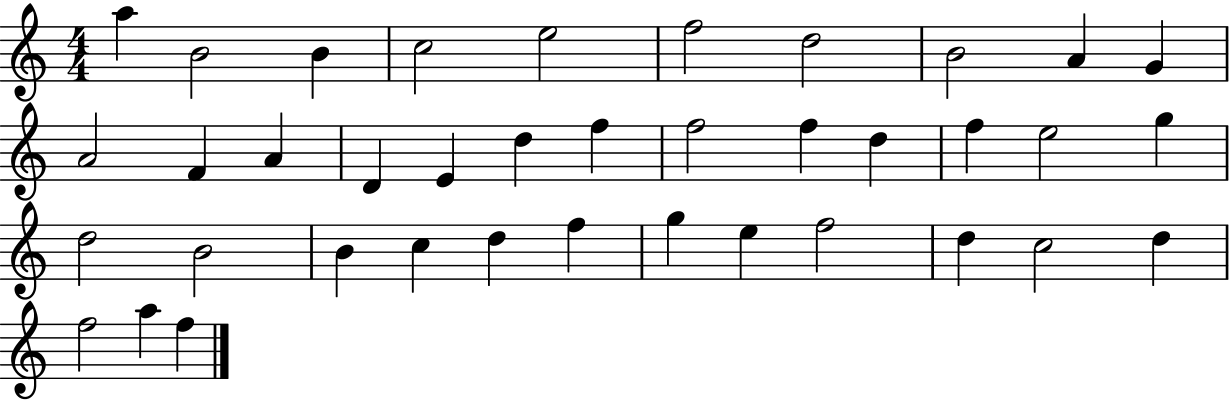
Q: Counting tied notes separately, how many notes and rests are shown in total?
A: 38